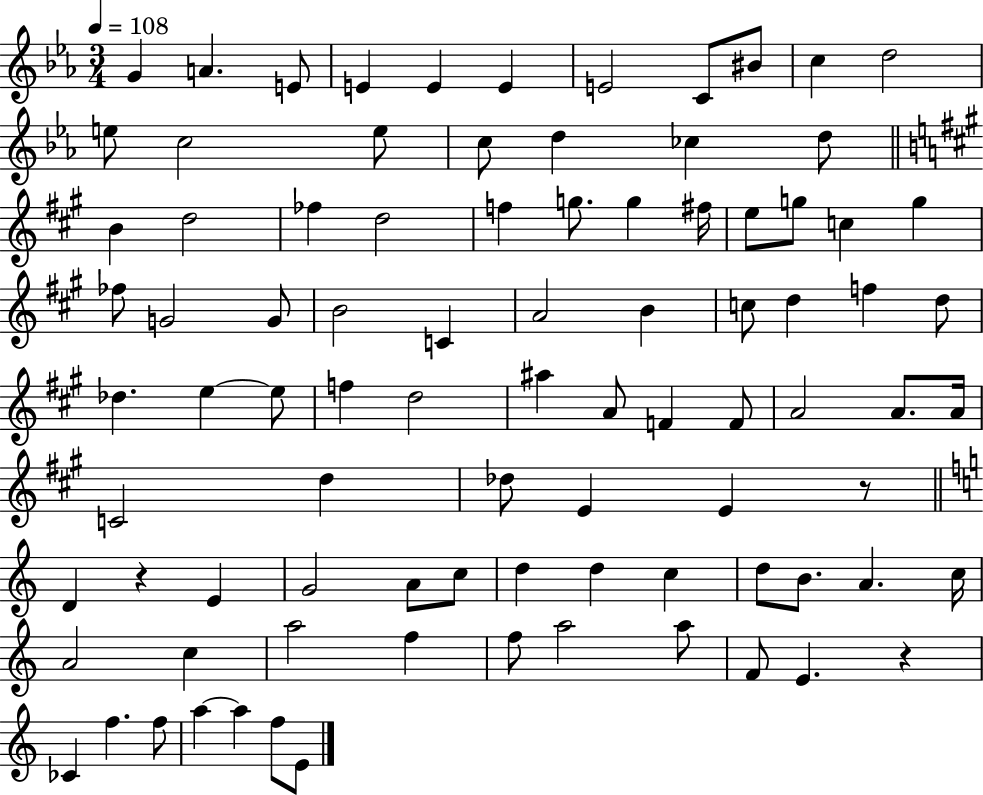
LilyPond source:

{
  \clef treble
  \numericTimeSignature
  \time 3/4
  \key ees \major
  \tempo 4 = 108
  g'4 a'4. e'8 | e'4 e'4 e'4 | e'2 c'8 bis'8 | c''4 d''2 | \break e''8 c''2 e''8 | c''8 d''4 ces''4 d''8 | \bar "||" \break \key a \major b'4 d''2 | fes''4 d''2 | f''4 g''8. g''4 fis''16 | e''8 g''8 c''4 g''4 | \break fes''8 g'2 g'8 | b'2 c'4 | a'2 b'4 | c''8 d''4 f''4 d''8 | \break des''4. e''4~ e''8 | f''4 d''2 | ais''4 a'8 f'4 f'8 | a'2 a'8. a'16 | \break c'2 d''4 | des''8 e'4 e'4 r8 | \bar "||" \break \key c \major d'4 r4 e'4 | g'2 a'8 c''8 | d''4 d''4 c''4 | d''8 b'8. a'4. c''16 | \break a'2 c''4 | a''2 f''4 | f''8 a''2 a''8 | f'8 e'4. r4 | \break ces'4 f''4. f''8 | a''4~ a''4 f''8 e'8 | \bar "|."
}